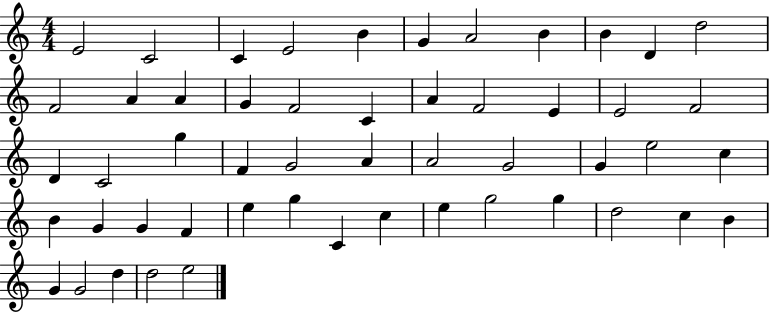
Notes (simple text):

E4/h C4/h C4/q E4/h B4/q G4/q A4/h B4/q B4/q D4/q D5/h F4/h A4/q A4/q G4/q F4/h C4/q A4/q F4/h E4/q E4/h F4/h D4/q C4/h G5/q F4/q G4/h A4/q A4/h G4/h G4/q E5/h C5/q B4/q G4/q G4/q F4/q E5/q G5/q C4/q C5/q E5/q G5/h G5/q D5/h C5/q B4/q G4/q G4/h D5/q D5/h E5/h